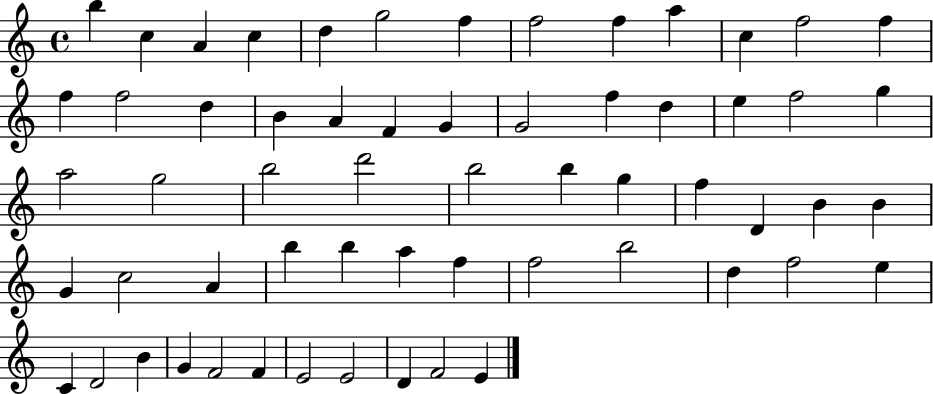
X:1
T:
M:C
L:1/8
K:C
b2 c2 A2 c2 | d2 g4 f2 | f4 f2 a2 | c2 f4 f2 |
f2 f4 d2 | B2 A2 F2 G2 | G4 f2 d2 | e2 f4 g2 |
a4 g4 | b4 d'4 | b4 b2 g2 | f2 D2 B2 B2 |
G2 c4 A2 | b2 b2 a2 f2 | f4 b4 | d2 f4 e2 |
C2 D4 B2 | G2 F4 F2 | E4 E4 | D2 F4 E2 |]